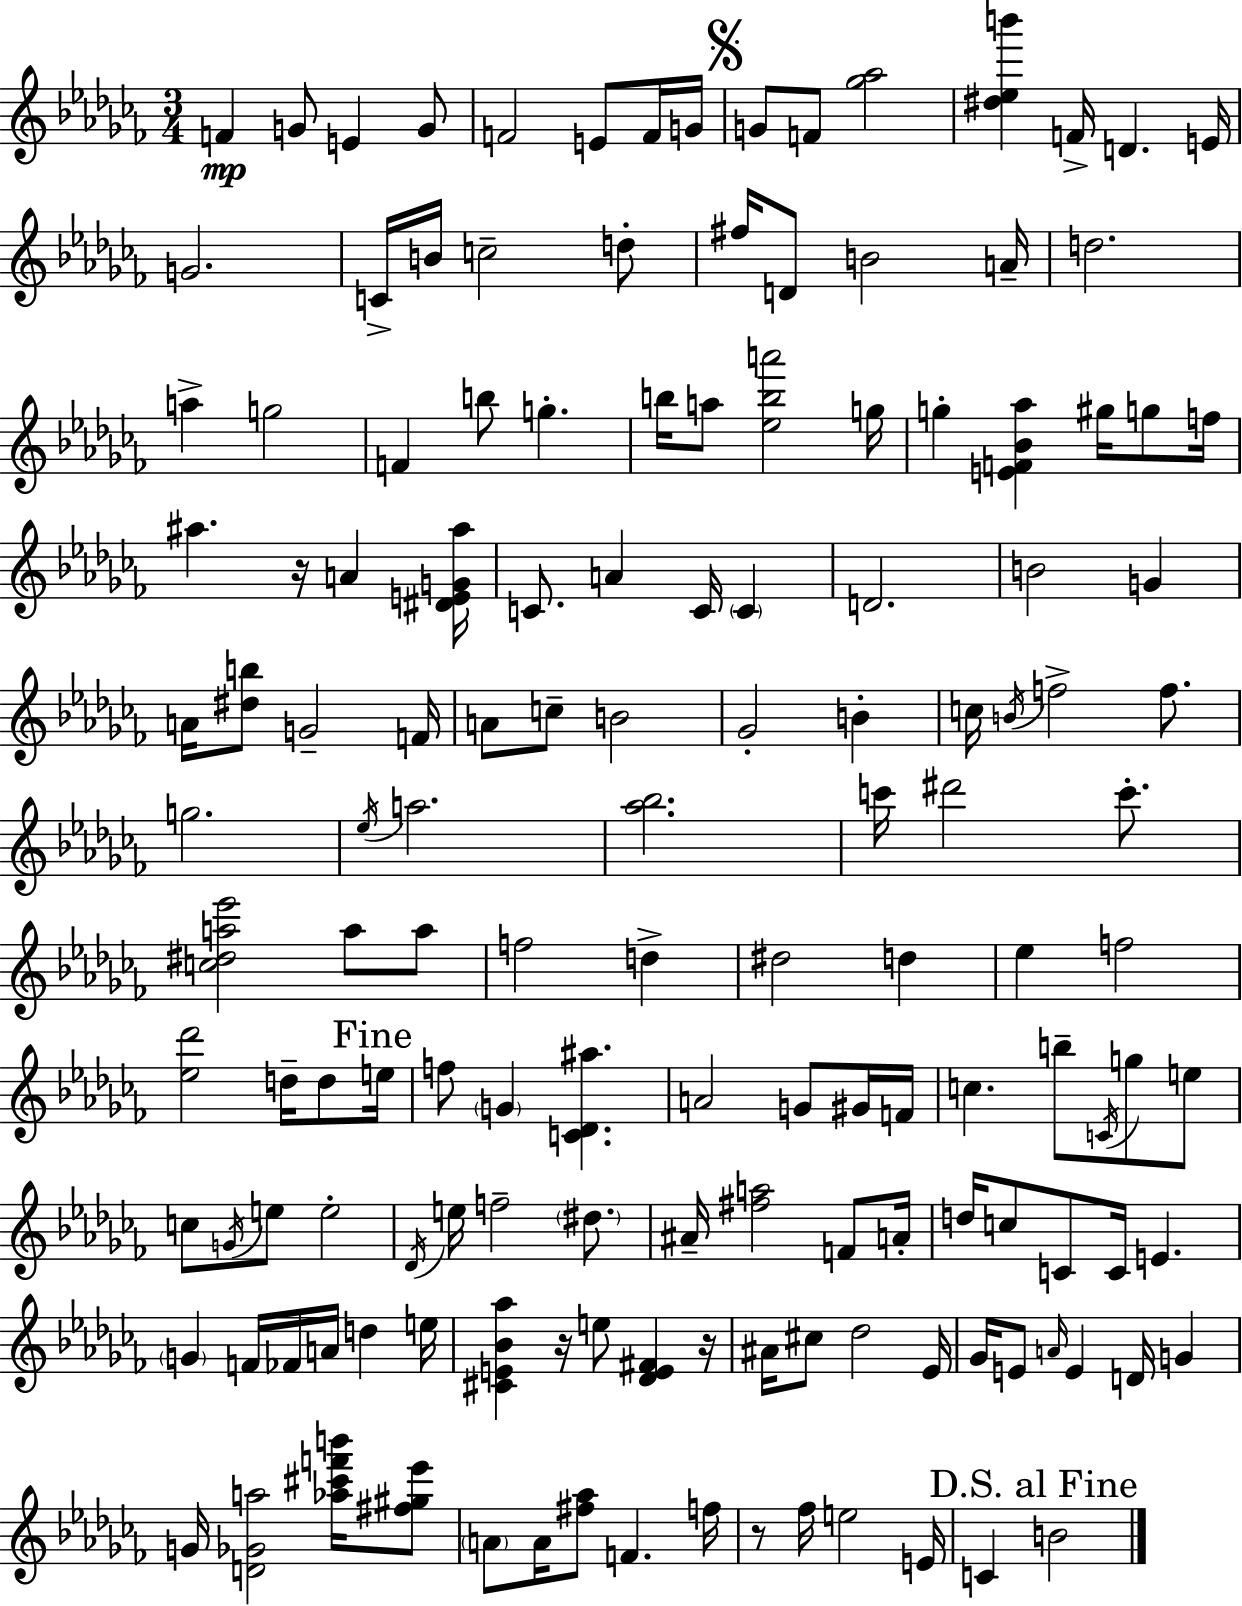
X:1
T:
M:3/4
L:1/8
K:Abm
!mp!=F2 =G =E2 =G | =F4 =E =F/2 =G/2 !segno!| =G =F [_ga]4 | [^de=b']2 !accent!=F/2 =D3 =E/2 |
=G6 | !accent!=C/2 =B/2 !tenuto!=c4 .=d | ^f/2 =D =B4 !tenuto!=A/2 | =d6 |
!accent!=a2 =g4 | =F2 =b .=g3 | =b/2 =a [e=b=a']4 =g/2 | .=g2 [=E=FBa]2 ^g/2 =g =f/2 |
^a3 z/2 =A2 [^D=E=G^a]/2 | =C3/2 =A2 =C/2 =C2 | =D6 | =B4 =G2 |
=A/2 [^d=b] !tenuto!=G4 =F/2 | =A !tenuto!=c =B4 | .G4 .=B2 | =c/2 {/=B/2} !accent!=f4 =f3/2 |
=g6 | {/e/2} =a6 | [ab]6 | =c'/2 ^d'4 .=c'3/2 |
[=c^d=ae']4 =a =a | =f4 !accent!=d2 | ^d4 =d2 | e2 =f4 |
[ed']4 !tenuto!=d/2 =d =e/2 "^Fine"| =f =G2 [=CD^a]3 | =A4 =G ^G/2 =F/2 | =c3 !tenuto!=b {/=C/2} =g =e |
=c {/=G/2} =e .=e4 | {/D/2} =e/2 !tenuto!=f4 ^d3/2 | !tenuto!^A/2 [^f=a]4 =F .=A/2 | =d/2 =c =C =C/2 =E3 |
=G2 =F/2 _F/2 =A/2 =d2 =e/2 | [^C=EBa]2 z/2 =e [D=E^F]2 z/2 | ^A/2 ^c d4 E/2 | G/2 =E {=A/2} =E2 =D/2 =G2 |
=G/2 [=D_G=a]4 [_a^c'=f'=b']/2 [^f^ge'] | =A =A/2 [^f_a] =F3 =f/2 | z f/2 =e4 =E/2 | =C2 =B4 "^D.S. al Fine"|]